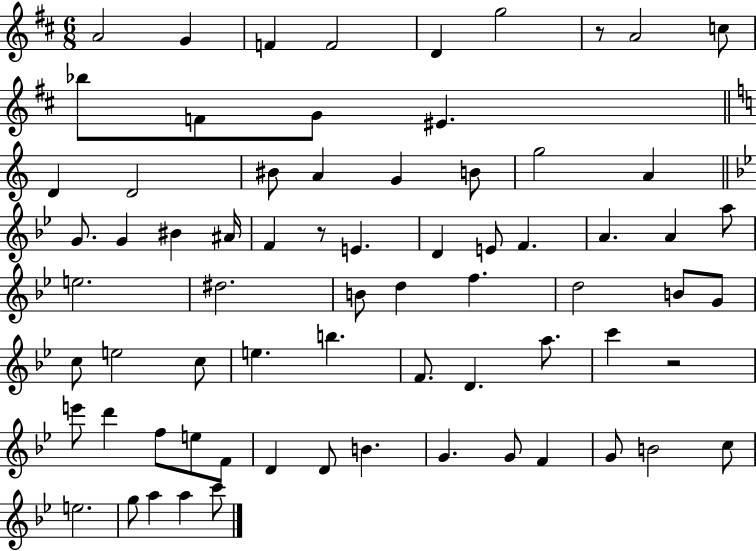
X:1
T:
M:6/8
L:1/8
K:D
A4 G2 | =F2 =F4 | D2 g4 | z A4 =c |
_b =F G ^E3 ||
K:C
D2 D4 | ^B A2 G2 =B | g4 A2 ||
K:Bb
G3/2 G2 ^B2 ^A/2 | F2 z =E3 | D2 =E F3 | A3 A2 a |
=e6 | ^d6 | =B d2 f3 | d4 =B G |
c =e4 c | =e3 =b3 | F3/2 D3 a3/2 | c'2 z4 |
=e' d'2 f =e F | D2 D =B3 | G3 G F2 | G =B4 c |
=e6 | g a2 a2 c' |]